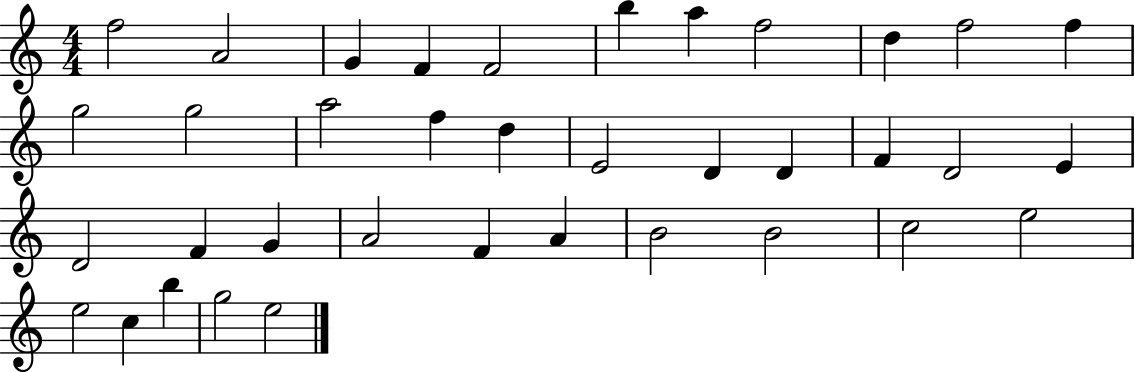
{
  \clef treble
  \numericTimeSignature
  \time 4/4
  \key c \major
  f''2 a'2 | g'4 f'4 f'2 | b''4 a''4 f''2 | d''4 f''2 f''4 | \break g''2 g''2 | a''2 f''4 d''4 | e'2 d'4 d'4 | f'4 d'2 e'4 | \break d'2 f'4 g'4 | a'2 f'4 a'4 | b'2 b'2 | c''2 e''2 | \break e''2 c''4 b''4 | g''2 e''2 | \bar "|."
}